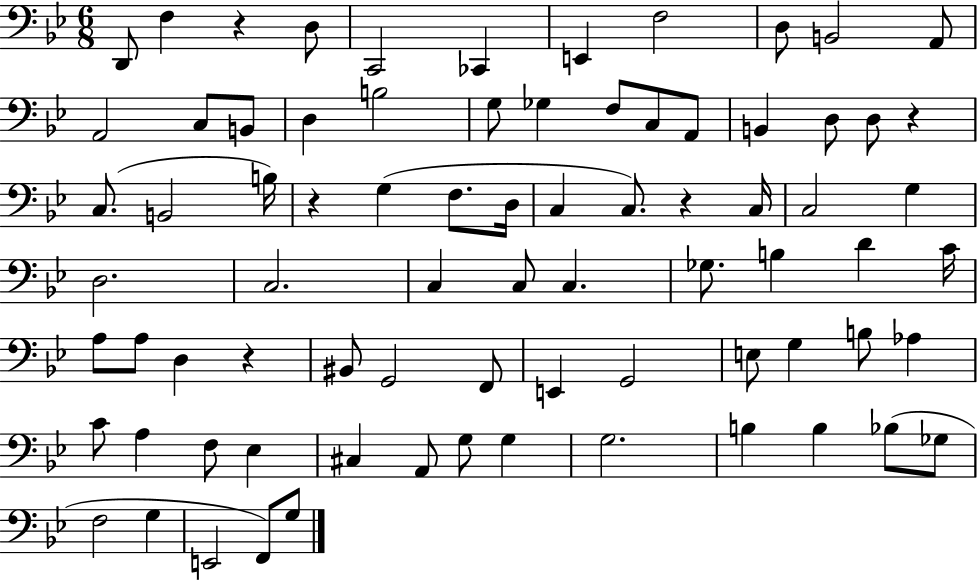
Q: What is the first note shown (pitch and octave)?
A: D2